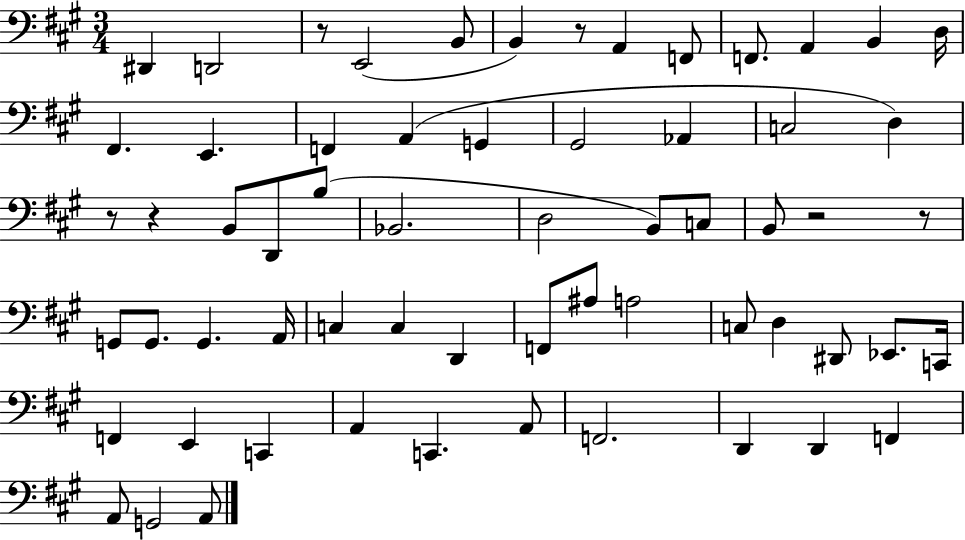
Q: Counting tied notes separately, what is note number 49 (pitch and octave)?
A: A2